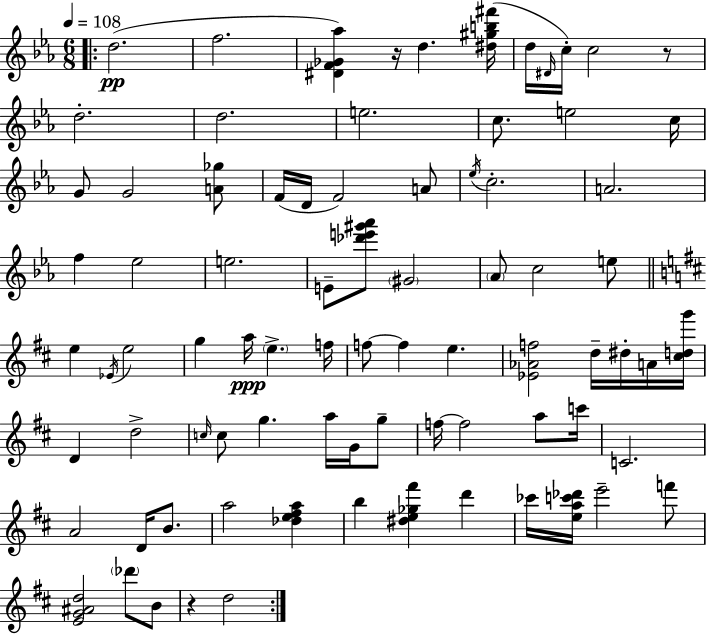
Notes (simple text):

D5/h. F5/h. [D#4,F4,Gb4,Ab5]/q R/s D5/q. [D#5,G#5,B5,F#6]/s D5/s {D#4/s} C5/s C5/h R/e D5/h. D5/h. E5/h. C5/e. E5/h C5/s G4/e G4/h [A4,Gb5]/e F4/s D4/s F4/h A4/e {Eb5/s} C5/h. A4/h. F5/q Eb5/h E5/h. E4/e [Db6,E6,G#6,Ab6]/e G#4/h Ab4/e C5/h E5/e E5/q {Eb4/s} E5/h G5/q A5/s E5/q. F5/s F5/e F5/q E5/q. [Eb4,Ab4,F5]/h D5/s D#5/s A4/s [C#5,D5,G6]/s D4/q D5/h {C5/s} C5/e G5/q. A5/s G4/s G5/e F5/s F5/h A5/e C6/s C4/h. A4/h D4/s B4/e. A5/h [Db5,E5,F#5,A5]/q B5/q [D#5,E5,Gb5,F#6]/q D6/q Cb6/s [E5,A5,C6,Db6]/s E6/h F6/e [E4,G4,A#4,D5]/h Db6/e B4/e R/q D5/h